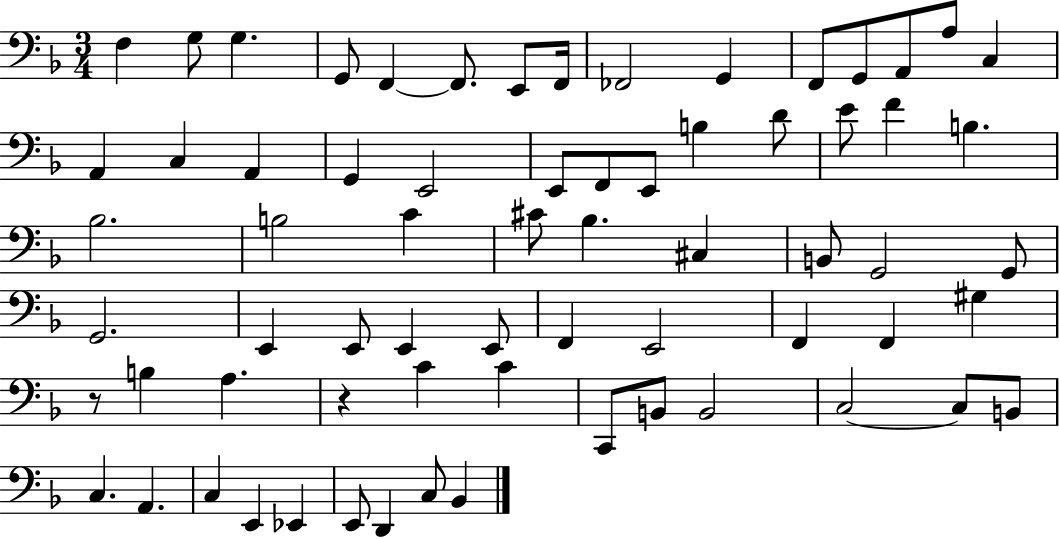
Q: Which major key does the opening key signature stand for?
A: F major